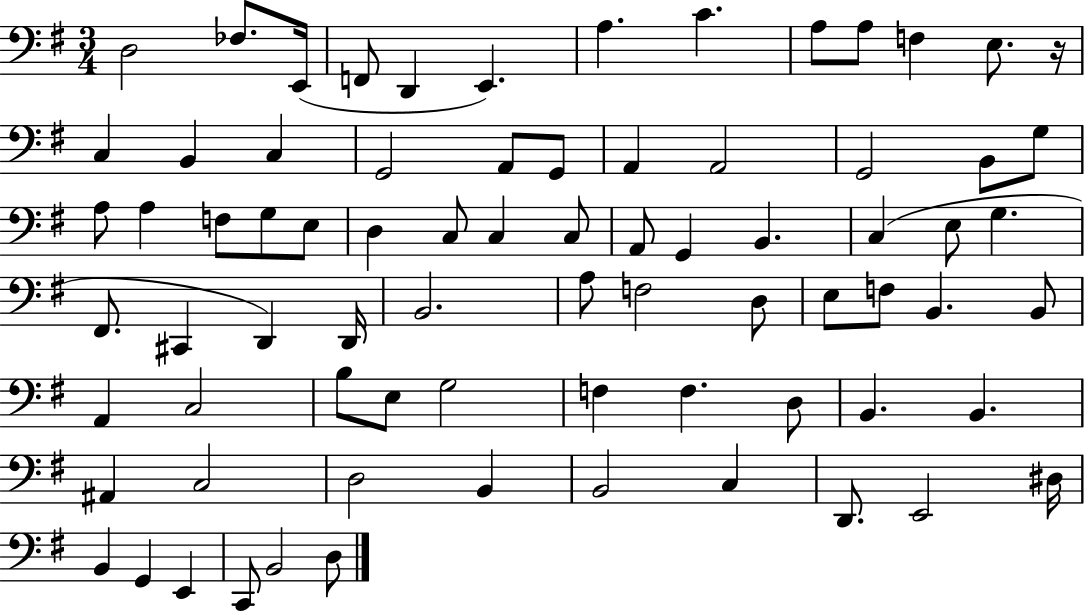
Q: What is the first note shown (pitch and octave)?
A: D3